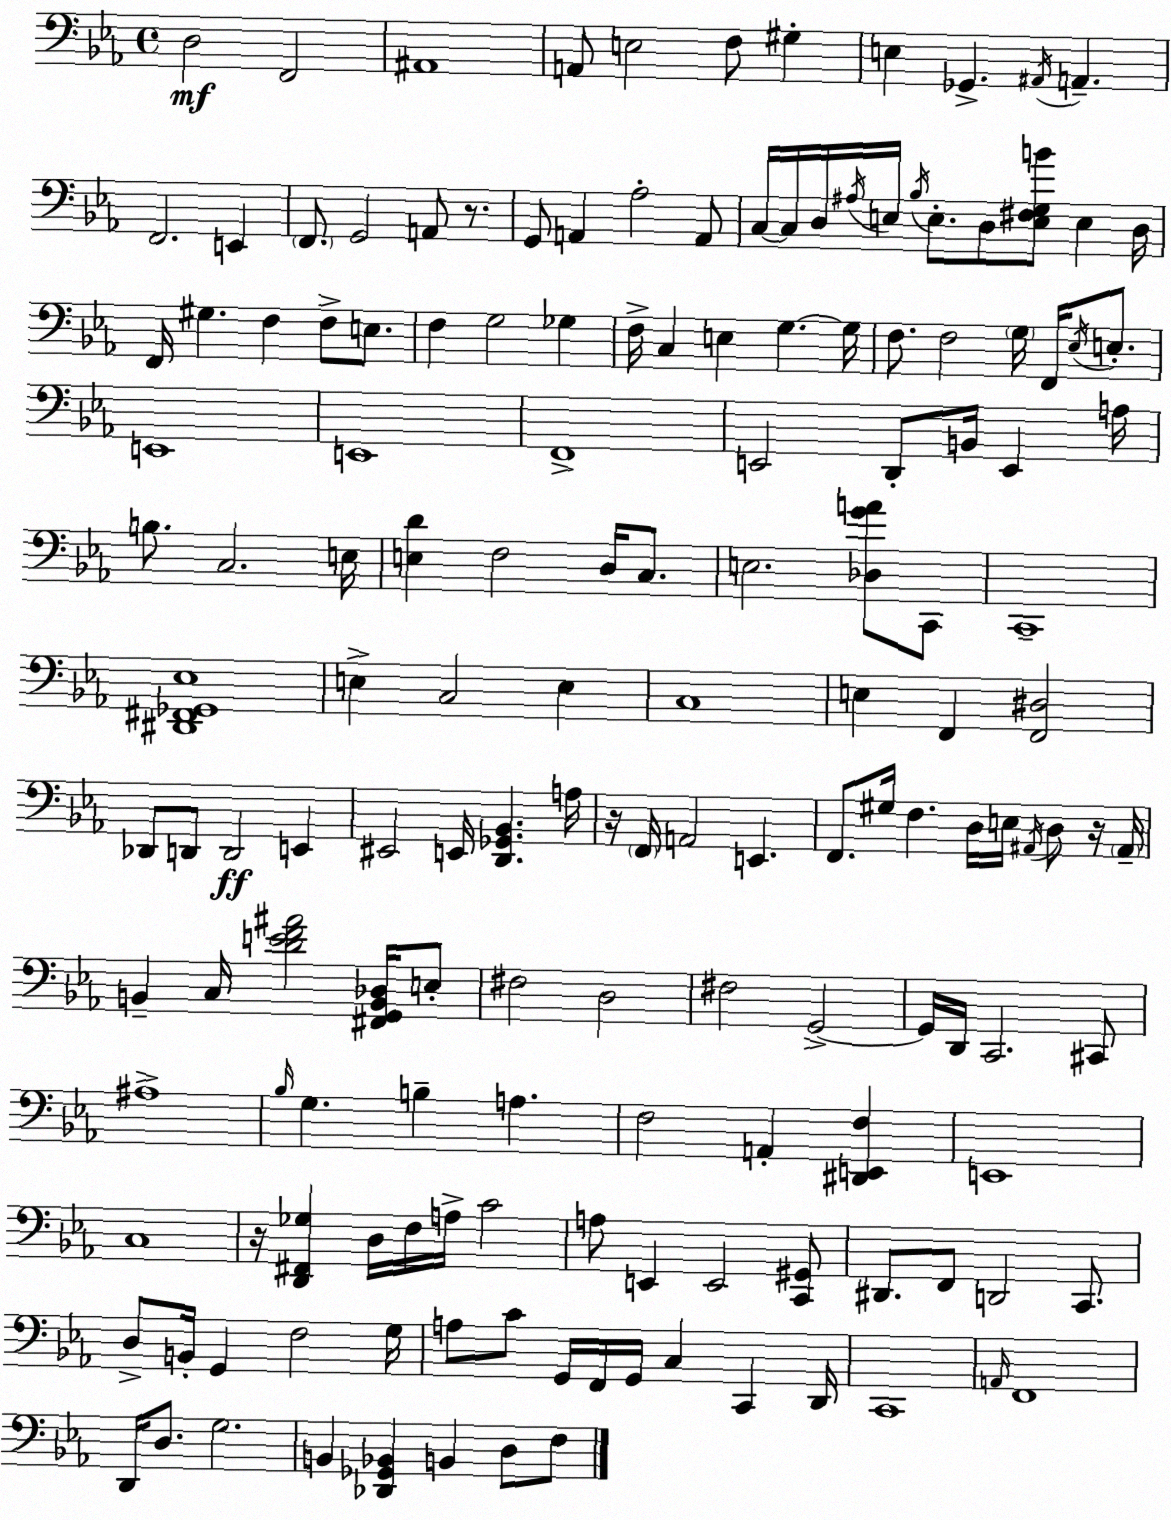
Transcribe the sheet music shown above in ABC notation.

X:1
T:
M:C
L:1/8
K:Eb clef=bass
!mf!D,4 F,,4 | ^A,,8 | =A,, =E,4 F, .^G,2 | =E,2 !accent!_G,,3 {/^A,,/2} !tenuto!=A,,3 |
F,,6 =E,,2 | F,,3/2 G,,4 =A,, z3/2 | G,, =A,,2 ._A,4 =A,, | C,/2- C,/2 D,/2 {/^A,/2} =E,/2 {/B,/2} .=E,3/2 D, [=E,^F,G,=B] =E,2 D,/2 |
F,,/2 ^G,3 F,2 !accent!F, =E,3/2 | F,2 G,4 _G,2 | !accent!F,/2 C,2 =E,2 G,3- G,/2 | F,3/2 F,4 G,/2 F,,/2 {/E,/2} .=E,3/2 |
=E,,8 | =E,,8 | !accent!F,,8 | =E,,4 .D,, =B,,/2 =E,,2 =A,/2 |
=B,3/2 C,6 =E,/2 | [=E,D]2 F,4 D,/2 C,3/2 | =E,6 [_D,G=A] C,, | !tenuto!C,,8 |
[^D,,^F,,_G,,E,]8 | !accent!=E,2 C,4 =E,2 | C,8 | =E,2 F,,2 [F,,^D,]4 |
_D,, =D,, !ff!=D,,4 =E,,2 | ^E,,4 =E,,/2 [D,,_G,,B,,]3 =A,/2 | z/2 F,,/2 =A,,4 =E,,3 | F,,3/2 ^G,/2 F,3 D,/2 =E,/2 {/^A,,/2} D, z/2 !tenuto!^A,,/2 |
!tenuto!=B,,2 C,/2 [D=EF^A]4 [^F,,G,,=B,,_D,]/2 .=E, | ^F,4 D,4 | ^F,4 !accent!G,,4- | G,,/2 D,,/2 C,,6 ^C,, |
!accent!^A,8 | {B,/2} G,3 !tenuto!=B,2 =A,3 | F,4 .=A,,2 [^D,,=E,,F,]2 | =E,,8 |
C,8 | z/2 [D,,^F,,_G,]2 D,/2 =F,/2 !accent!=A,/2 C4 | =A, =E,,2 =E,,4 [C,,^G,,] | ^D,,3/2 F,, =D,,4 C,,3/2 |
!accent!D, .=B,,/2 G,,2 F,4 G,/2 | =A, C G,,/2 F,,/2 G,,/2 C,2 C,,2 D,,/2 | C,,8 | {=A,,/2} F,,8 |
D,,/2 D,3/2 G,6 | =B,,2 [_D,,_G,,_B,,]2 =B,,2 =D, F, |]